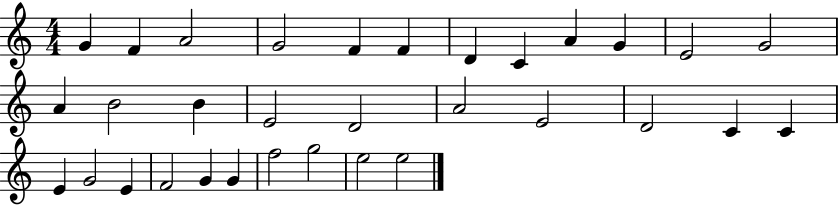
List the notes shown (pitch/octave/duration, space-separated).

G4/q F4/q A4/h G4/h F4/q F4/q D4/q C4/q A4/q G4/q E4/h G4/h A4/q B4/h B4/q E4/h D4/h A4/h E4/h D4/h C4/q C4/q E4/q G4/h E4/q F4/h G4/q G4/q F5/h G5/h E5/h E5/h